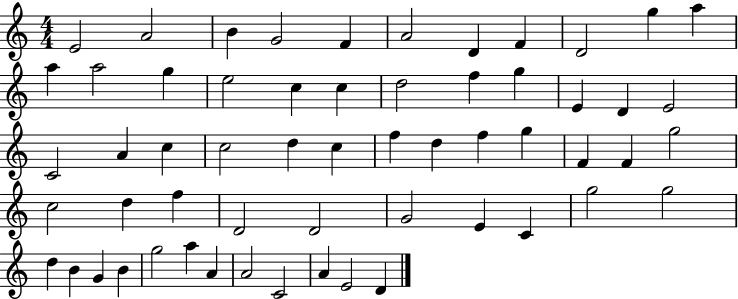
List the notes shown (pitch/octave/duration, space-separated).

E4/h A4/h B4/q G4/h F4/q A4/h D4/q F4/q D4/h G5/q A5/q A5/q A5/h G5/q E5/h C5/q C5/q D5/h F5/q G5/q E4/q D4/q E4/h C4/h A4/q C5/q C5/h D5/q C5/q F5/q D5/q F5/q G5/q F4/q F4/q G5/h C5/h D5/q F5/q D4/h D4/h G4/h E4/q C4/q G5/h G5/h D5/q B4/q G4/q B4/q G5/h A5/q A4/q A4/h C4/h A4/q E4/h D4/q